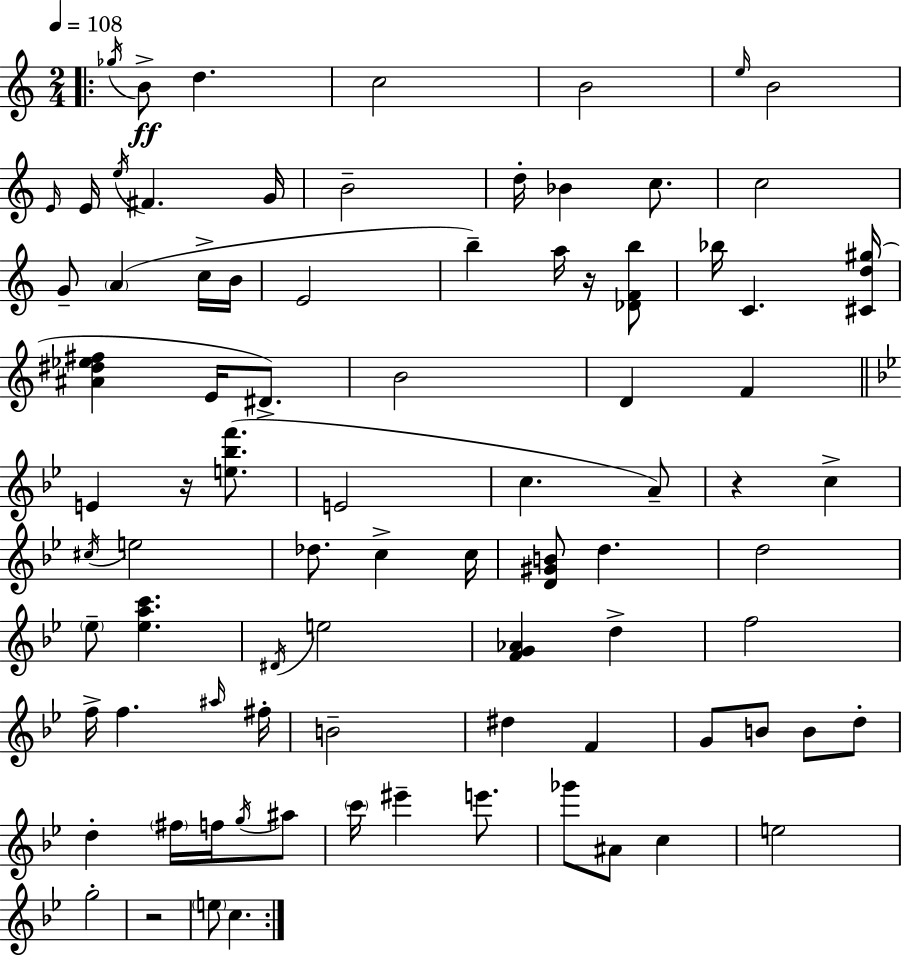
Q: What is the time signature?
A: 2/4